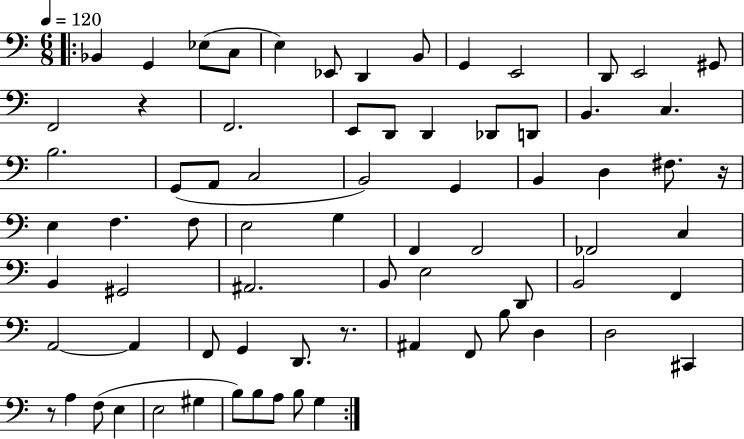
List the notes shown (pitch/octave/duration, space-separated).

Bb2/q G2/q Eb3/e C3/e E3/q Eb2/e D2/q B2/e G2/q E2/h D2/e E2/h G#2/e F2/h R/q F2/h. E2/e D2/e D2/q Db2/e D2/e B2/q. C3/q. B3/h. G2/e A2/e C3/h B2/h G2/q B2/q D3/q F#3/e. R/s E3/q F3/q. F3/e E3/h G3/q F2/q F2/h Fb2/h C3/q B2/q G#2/h A#2/h. B2/e E3/h D2/e B2/h F2/q A2/h A2/q F2/e G2/q D2/e. R/e. A#2/q F2/e B3/e D3/q D3/h C#2/q R/e A3/q F3/e E3/q E3/h G#3/q B3/e B3/e A3/e B3/e G3/q